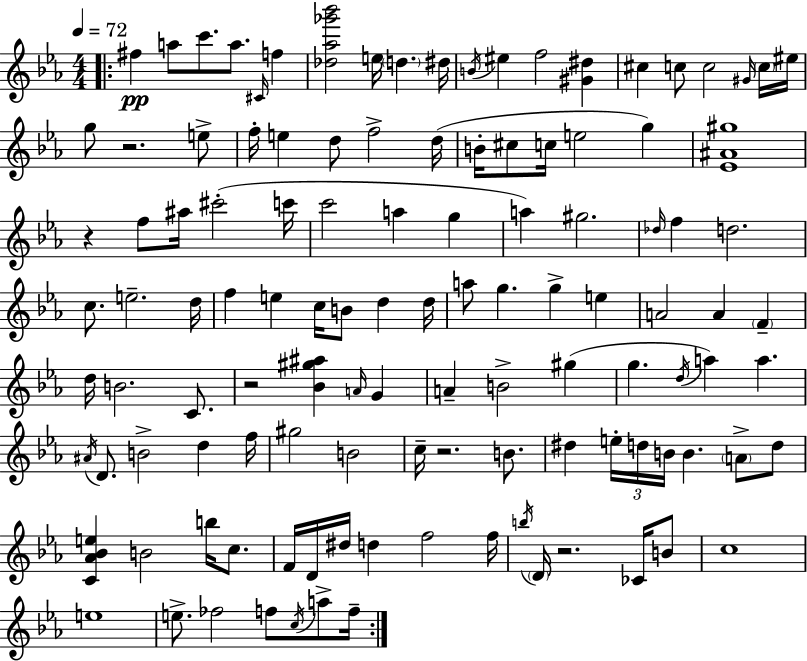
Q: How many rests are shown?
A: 5